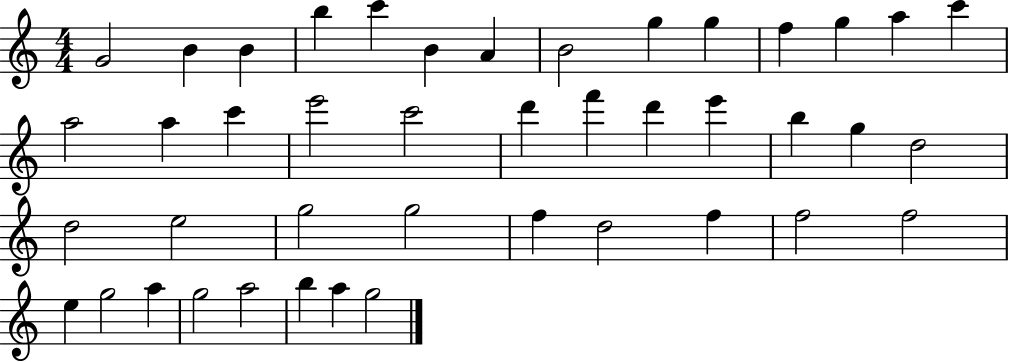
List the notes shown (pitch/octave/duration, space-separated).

G4/h B4/q B4/q B5/q C6/q B4/q A4/q B4/h G5/q G5/q F5/q G5/q A5/q C6/q A5/h A5/q C6/q E6/h C6/h D6/q F6/q D6/q E6/q B5/q G5/q D5/h D5/h E5/h G5/h G5/h F5/q D5/h F5/q F5/h F5/h E5/q G5/h A5/q G5/h A5/h B5/q A5/q G5/h